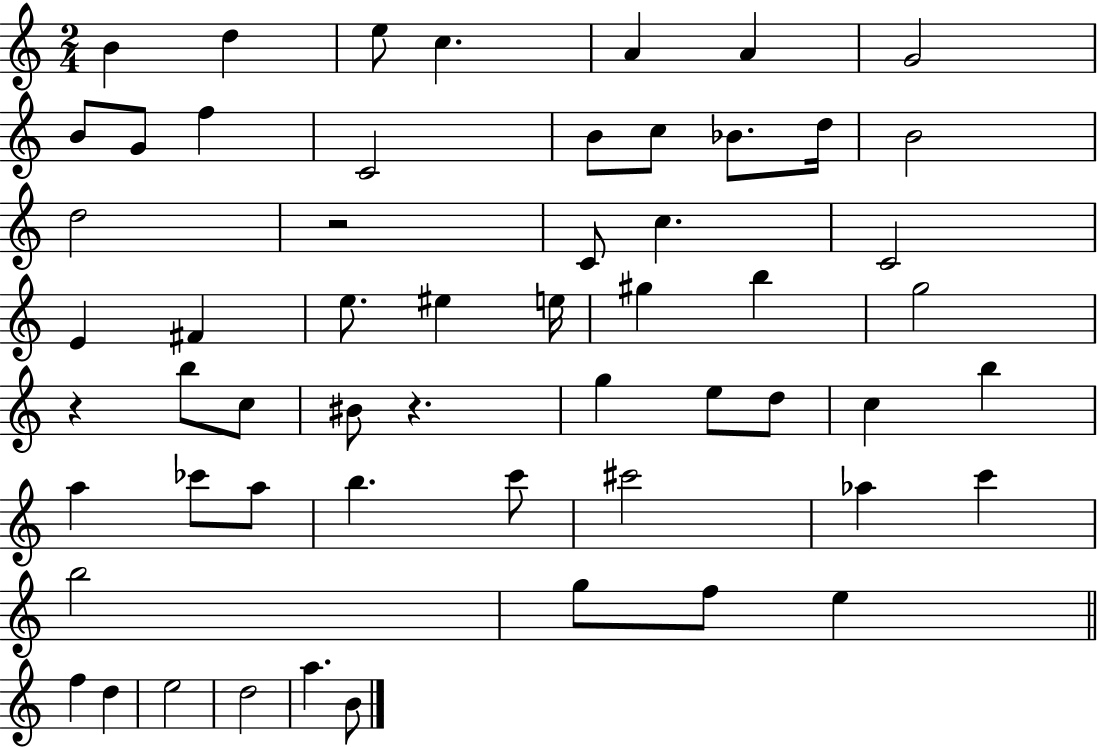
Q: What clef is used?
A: treble